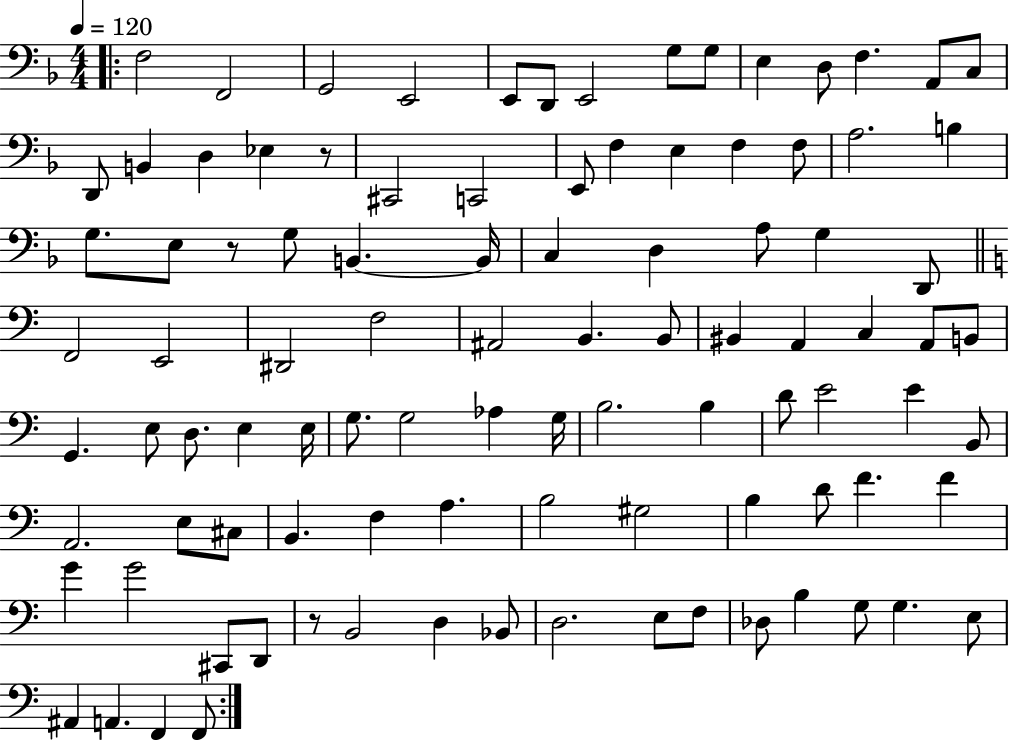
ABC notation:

X:1
T:
M:4/4
L:1/8
Q:1/4=120
K:F clef=bass
|: F,4 F,,4 | G,,4 E,,4 | E,, D,, E,,4 G, G, | E,2 D, F,3 A,, C, |
D,, =B,,2 D,2 _E,2 z | ^C,,4 =C,,4 | E,, F,2 E,2 F,2 F, | A,6 =B,2 |
G,3/2 E, z G, =B,,3- =B,,/2 | C,2 D,2 A, G,2 D,, ||
K:Am clef=bass
F,,4 E,,4 | ^D,,4 F,4 | ^A,,4 B,,3 B,, | ^B,,2 A,,2 C,2 A,, =B,, |
G,,3 E, D,3/2 E,2 E,/2 | G,3/2 G,4 _A,2 G,/2 | B,6 B,2 | D E4 E2 B,, |
A,,6 E, ^C, | B,,3 F,2 A,3 | B,4 ^G,4 | B,2 D F3 F2 |
G2 G4 ^C,, D,, | z B,,4 D,2 _B,, | D,6 E, F, | _D, B,2 G, G,3 E, |
^A,,2 =A,,3 F,,2 F,, :|